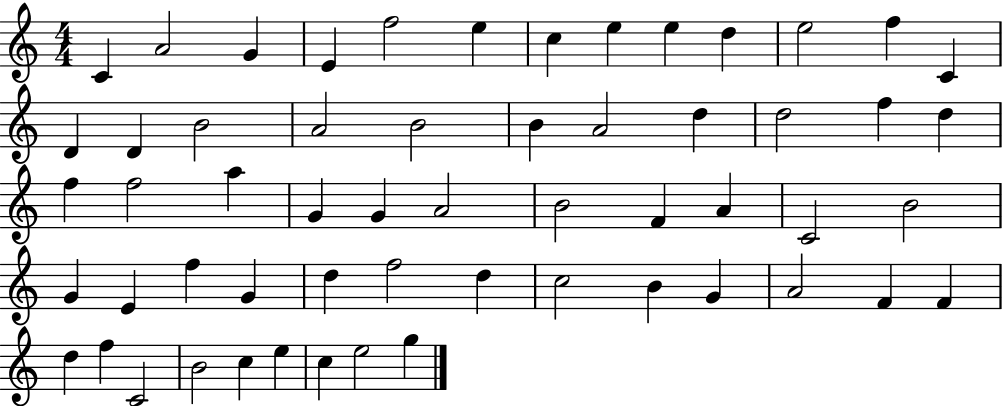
{
  \clef treble
  \numericTimeSignature
  \time 4/4
  \key c \major
  c'4 a'2 g'4 | e'4 f''2 e''4 | c''4 e''4 e''4 d''4 | e''2 f''4 c'4 | \break d'4 d'4 b'2 | a'2 b'2 | b'4 a'2 d''4 | d''2 f''4 d''4 | \break f''4 f''2 a''4 | g'4 g'4 a'2 | b'2 f'4 a'4 | c'2 b'2 | \break g'4 e'4 f''4 g'4 | d''4 f''2 d''4 | c''2 b'4 g'4 | a'2 f'4 f'4 | \break d''4 f''4 c'2 | b'2 c''4 e''4 | c''4 e''2 g''4 | \bar "|."
}